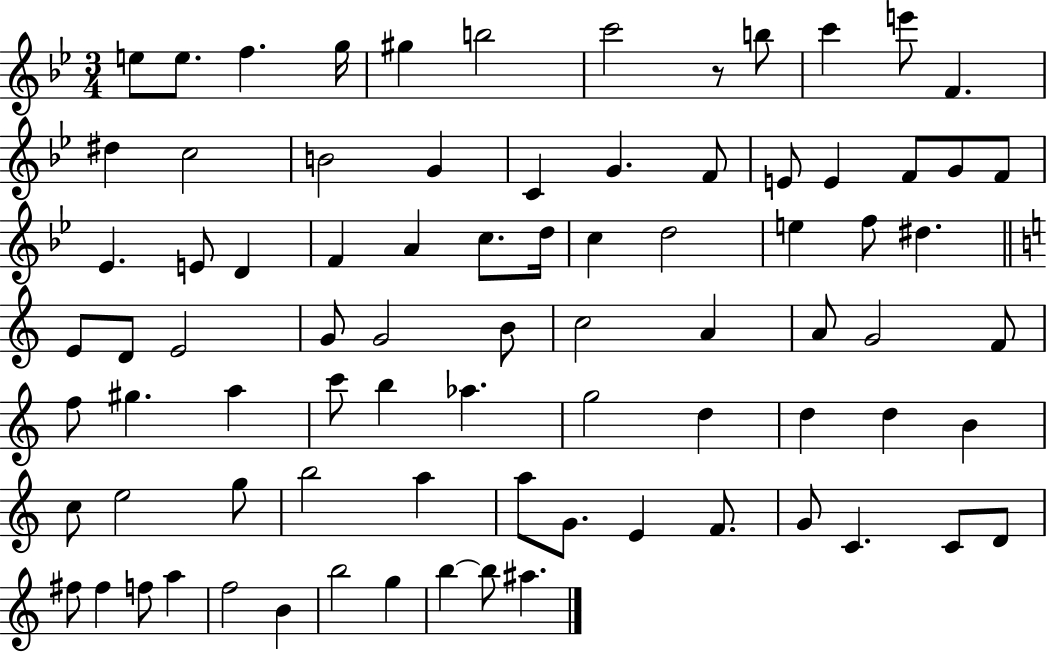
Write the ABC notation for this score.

X:1
T:
M:3/4
L:1/8
K:Bb
=e =e3/2 f3 g/2 | ^g2 =b4 | c'4 z =b | c'2 =e' F3 |
^d2 c4 | =B4 G2 | C2 G3 F | =E =E2 F G F |
E3 =E D2 | F2 A2 c3/2 d/2 | c2 d4 | =e2 f ^d3 ||
K:C
E D E4 | G G4 B | c4 A2 | A G4 F |
f ^g3 a2 | c' b2 _a3 | g4 d2 | d2 d2 B2 |
c e4 g | b4 a2 | a G3/2 E2 F3/2 | G C3 C D |
^f ^f2 =f a2 | f4 B2 | b4 g2 | b2- b ^a3 |]